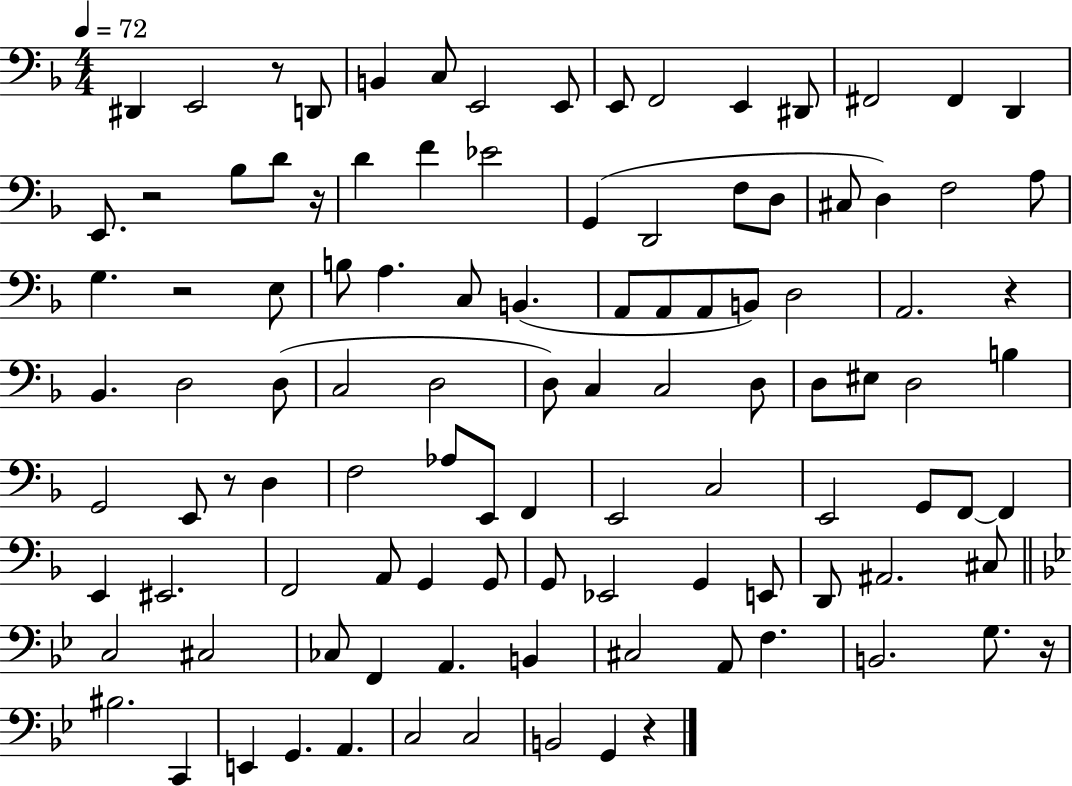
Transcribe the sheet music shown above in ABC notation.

X:1
T:
M:4/4
L:1/8
Q:1/4=72
K:F clef=bass
^D,,2 E,,4 z =D,, | =B,,2 C, E,,4 E,, | E,, F,,4 E,,2 ^D,, | ^F,,4 ^F,,2 D,,2 |
E,,3/2 z4 B, D z/2 | D2 F2 _E4 | (G,,2 D,,4 F, D, | ^C, D,2) F,4 A, |
G,3 z4 E, | =B, A,3 C, (=B,,3 | A,, A,, A,, =B,,) D,4 | A,,6 z2 |
B,,3 D,4 (D, | C,4 D,4 | D,) C,2 C,4 D, | D, ^E, D,4 =B,2 |
G,,4 E,, z D,2 | F,4 _A, E,, F,,2 | E,,4 C,4 | E,,4 G,, F,,- F,,2 |
E,,2 ^E,,6 | F,,4 A,, G,,2 G,, | G,, _E,,4 G,,2 =E,, | D,, ^A,,6 ^C, ||
K:Bb clef=bass
C,4 ^C,4 | _C, F,,2 A,,3 =B,,2 | ^C,4 A,, F,3 | =B,,6 G,3/2 z/2 |
^B,6 C,,2 | =E,,2 G,,3 A,,3 | C,4 C,4 | =B,,4 G,,2 z2 |]